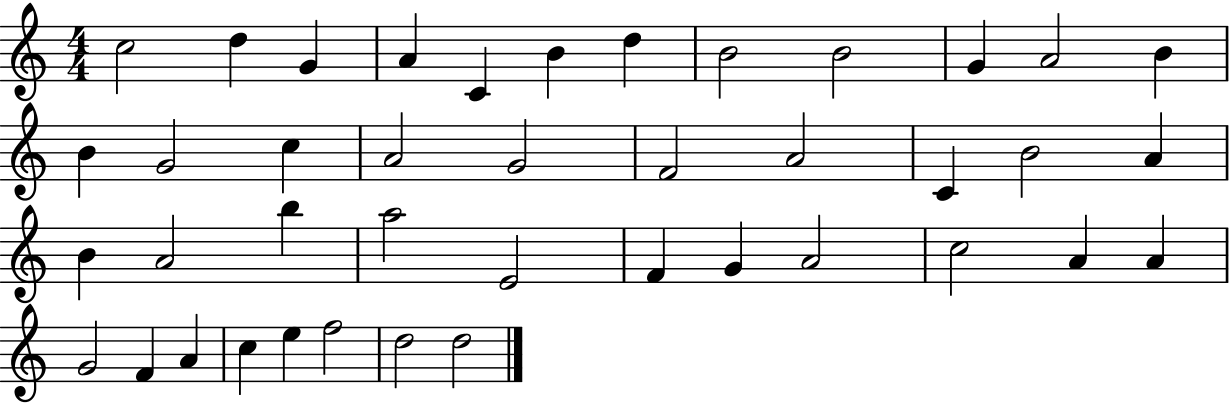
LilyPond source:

{
  \clef treble
  \numericTimeSignature
  \time 4/4
  \key c \major
  c''2 d''4 g'4 | a'4 c'4 b'4 d''4 | b'2 b'2 | g'4 a'2 b'4 | \break b'4 g'2 c''4 | a'2 g'2 | f'2 a'2 | c'4 b'2 a'4 | \break b'4 a'2 b''4 | a''2 e'2 | f'4 g'4 a'2 | c''2 a'4 a'4 | \break g'2 f'4 a'4 | c''4 e''4 f''2 | d''2 d''2 | \bar "|."
}